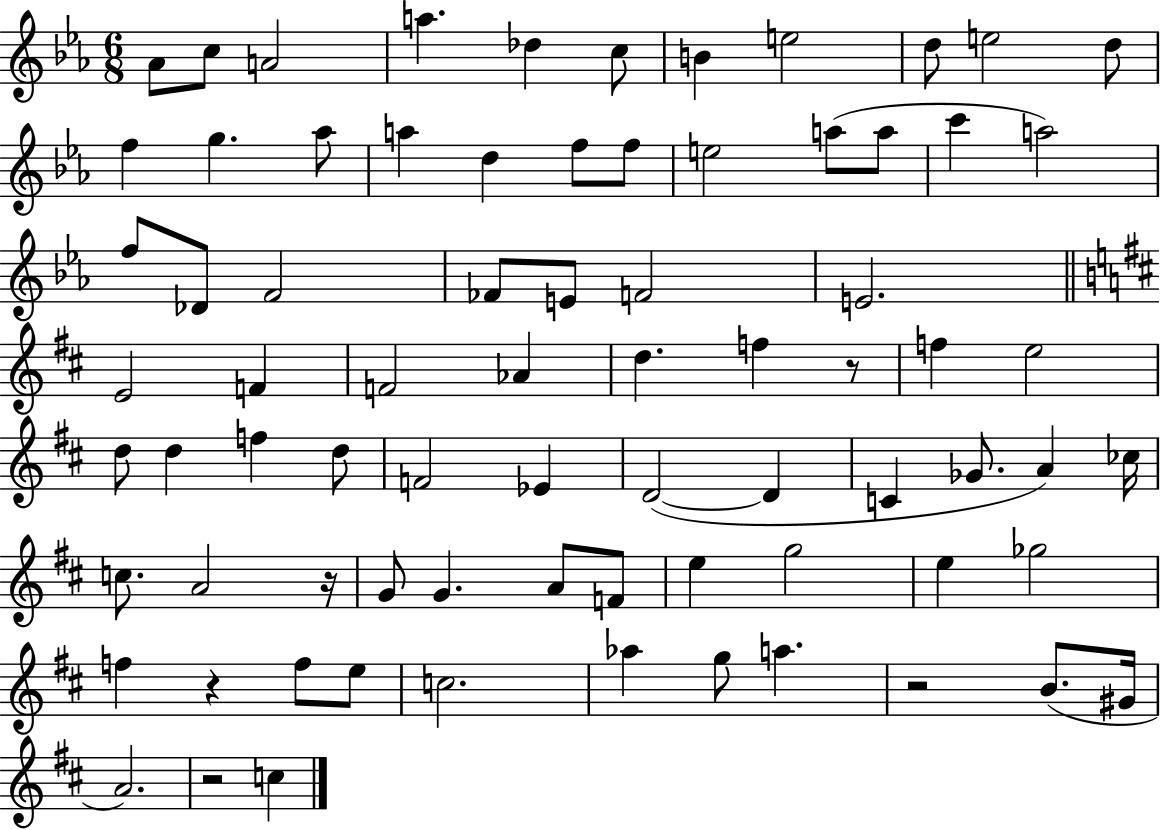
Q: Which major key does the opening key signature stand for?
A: Eb major